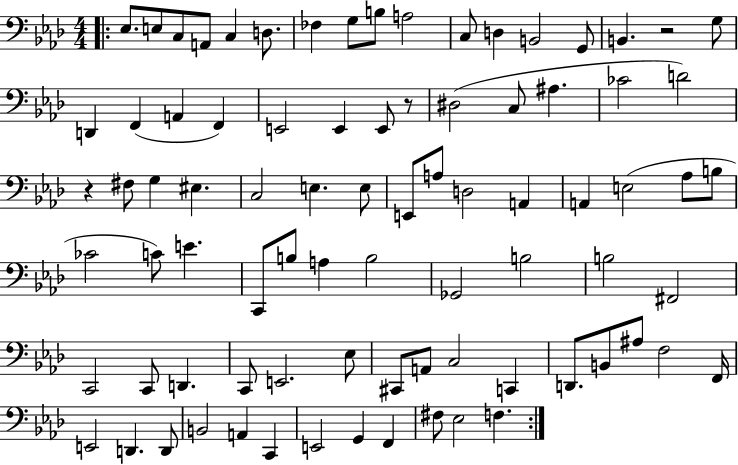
Eb3/e. E3/e C3/e A2/e C3/q D3/e. Fb3/q G3/e B3/e A3/h C3/e D3/q B2/h G2/e B2/q. R/h G3/e D2/q F2/q A2/q F2/q E2/h E2/q E2/e R/e D#3/h C3/e A#3/q. Cb4/h D4/h R/q F#3/e G3/q E#3/q. C3/h E3/q. E3/e E2/e A3/e D3/h A2/q A2/q E3/h Ab3/e B3/e Cb4/h C4/e E4/q. C2/e B3/e A3/q B3/h Gb2/h B3/h B3/h F#2/h C2/h C2/e D2/q. C2/e E2/h. Eb3/e C#2/e A2/e C3/h C2/q D2/e. B2/e A#3/e F3/h F2/s E2/h D2/q. D2/e B2/h A2/q C2/q E2/h G2/q F2/q F#3/e Eb3/h F3/q.